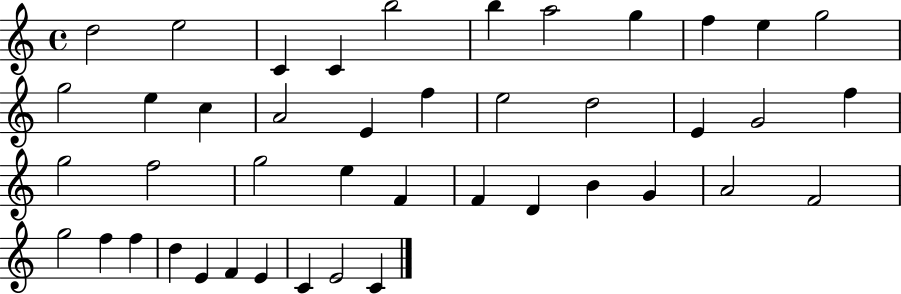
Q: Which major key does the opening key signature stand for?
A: C major